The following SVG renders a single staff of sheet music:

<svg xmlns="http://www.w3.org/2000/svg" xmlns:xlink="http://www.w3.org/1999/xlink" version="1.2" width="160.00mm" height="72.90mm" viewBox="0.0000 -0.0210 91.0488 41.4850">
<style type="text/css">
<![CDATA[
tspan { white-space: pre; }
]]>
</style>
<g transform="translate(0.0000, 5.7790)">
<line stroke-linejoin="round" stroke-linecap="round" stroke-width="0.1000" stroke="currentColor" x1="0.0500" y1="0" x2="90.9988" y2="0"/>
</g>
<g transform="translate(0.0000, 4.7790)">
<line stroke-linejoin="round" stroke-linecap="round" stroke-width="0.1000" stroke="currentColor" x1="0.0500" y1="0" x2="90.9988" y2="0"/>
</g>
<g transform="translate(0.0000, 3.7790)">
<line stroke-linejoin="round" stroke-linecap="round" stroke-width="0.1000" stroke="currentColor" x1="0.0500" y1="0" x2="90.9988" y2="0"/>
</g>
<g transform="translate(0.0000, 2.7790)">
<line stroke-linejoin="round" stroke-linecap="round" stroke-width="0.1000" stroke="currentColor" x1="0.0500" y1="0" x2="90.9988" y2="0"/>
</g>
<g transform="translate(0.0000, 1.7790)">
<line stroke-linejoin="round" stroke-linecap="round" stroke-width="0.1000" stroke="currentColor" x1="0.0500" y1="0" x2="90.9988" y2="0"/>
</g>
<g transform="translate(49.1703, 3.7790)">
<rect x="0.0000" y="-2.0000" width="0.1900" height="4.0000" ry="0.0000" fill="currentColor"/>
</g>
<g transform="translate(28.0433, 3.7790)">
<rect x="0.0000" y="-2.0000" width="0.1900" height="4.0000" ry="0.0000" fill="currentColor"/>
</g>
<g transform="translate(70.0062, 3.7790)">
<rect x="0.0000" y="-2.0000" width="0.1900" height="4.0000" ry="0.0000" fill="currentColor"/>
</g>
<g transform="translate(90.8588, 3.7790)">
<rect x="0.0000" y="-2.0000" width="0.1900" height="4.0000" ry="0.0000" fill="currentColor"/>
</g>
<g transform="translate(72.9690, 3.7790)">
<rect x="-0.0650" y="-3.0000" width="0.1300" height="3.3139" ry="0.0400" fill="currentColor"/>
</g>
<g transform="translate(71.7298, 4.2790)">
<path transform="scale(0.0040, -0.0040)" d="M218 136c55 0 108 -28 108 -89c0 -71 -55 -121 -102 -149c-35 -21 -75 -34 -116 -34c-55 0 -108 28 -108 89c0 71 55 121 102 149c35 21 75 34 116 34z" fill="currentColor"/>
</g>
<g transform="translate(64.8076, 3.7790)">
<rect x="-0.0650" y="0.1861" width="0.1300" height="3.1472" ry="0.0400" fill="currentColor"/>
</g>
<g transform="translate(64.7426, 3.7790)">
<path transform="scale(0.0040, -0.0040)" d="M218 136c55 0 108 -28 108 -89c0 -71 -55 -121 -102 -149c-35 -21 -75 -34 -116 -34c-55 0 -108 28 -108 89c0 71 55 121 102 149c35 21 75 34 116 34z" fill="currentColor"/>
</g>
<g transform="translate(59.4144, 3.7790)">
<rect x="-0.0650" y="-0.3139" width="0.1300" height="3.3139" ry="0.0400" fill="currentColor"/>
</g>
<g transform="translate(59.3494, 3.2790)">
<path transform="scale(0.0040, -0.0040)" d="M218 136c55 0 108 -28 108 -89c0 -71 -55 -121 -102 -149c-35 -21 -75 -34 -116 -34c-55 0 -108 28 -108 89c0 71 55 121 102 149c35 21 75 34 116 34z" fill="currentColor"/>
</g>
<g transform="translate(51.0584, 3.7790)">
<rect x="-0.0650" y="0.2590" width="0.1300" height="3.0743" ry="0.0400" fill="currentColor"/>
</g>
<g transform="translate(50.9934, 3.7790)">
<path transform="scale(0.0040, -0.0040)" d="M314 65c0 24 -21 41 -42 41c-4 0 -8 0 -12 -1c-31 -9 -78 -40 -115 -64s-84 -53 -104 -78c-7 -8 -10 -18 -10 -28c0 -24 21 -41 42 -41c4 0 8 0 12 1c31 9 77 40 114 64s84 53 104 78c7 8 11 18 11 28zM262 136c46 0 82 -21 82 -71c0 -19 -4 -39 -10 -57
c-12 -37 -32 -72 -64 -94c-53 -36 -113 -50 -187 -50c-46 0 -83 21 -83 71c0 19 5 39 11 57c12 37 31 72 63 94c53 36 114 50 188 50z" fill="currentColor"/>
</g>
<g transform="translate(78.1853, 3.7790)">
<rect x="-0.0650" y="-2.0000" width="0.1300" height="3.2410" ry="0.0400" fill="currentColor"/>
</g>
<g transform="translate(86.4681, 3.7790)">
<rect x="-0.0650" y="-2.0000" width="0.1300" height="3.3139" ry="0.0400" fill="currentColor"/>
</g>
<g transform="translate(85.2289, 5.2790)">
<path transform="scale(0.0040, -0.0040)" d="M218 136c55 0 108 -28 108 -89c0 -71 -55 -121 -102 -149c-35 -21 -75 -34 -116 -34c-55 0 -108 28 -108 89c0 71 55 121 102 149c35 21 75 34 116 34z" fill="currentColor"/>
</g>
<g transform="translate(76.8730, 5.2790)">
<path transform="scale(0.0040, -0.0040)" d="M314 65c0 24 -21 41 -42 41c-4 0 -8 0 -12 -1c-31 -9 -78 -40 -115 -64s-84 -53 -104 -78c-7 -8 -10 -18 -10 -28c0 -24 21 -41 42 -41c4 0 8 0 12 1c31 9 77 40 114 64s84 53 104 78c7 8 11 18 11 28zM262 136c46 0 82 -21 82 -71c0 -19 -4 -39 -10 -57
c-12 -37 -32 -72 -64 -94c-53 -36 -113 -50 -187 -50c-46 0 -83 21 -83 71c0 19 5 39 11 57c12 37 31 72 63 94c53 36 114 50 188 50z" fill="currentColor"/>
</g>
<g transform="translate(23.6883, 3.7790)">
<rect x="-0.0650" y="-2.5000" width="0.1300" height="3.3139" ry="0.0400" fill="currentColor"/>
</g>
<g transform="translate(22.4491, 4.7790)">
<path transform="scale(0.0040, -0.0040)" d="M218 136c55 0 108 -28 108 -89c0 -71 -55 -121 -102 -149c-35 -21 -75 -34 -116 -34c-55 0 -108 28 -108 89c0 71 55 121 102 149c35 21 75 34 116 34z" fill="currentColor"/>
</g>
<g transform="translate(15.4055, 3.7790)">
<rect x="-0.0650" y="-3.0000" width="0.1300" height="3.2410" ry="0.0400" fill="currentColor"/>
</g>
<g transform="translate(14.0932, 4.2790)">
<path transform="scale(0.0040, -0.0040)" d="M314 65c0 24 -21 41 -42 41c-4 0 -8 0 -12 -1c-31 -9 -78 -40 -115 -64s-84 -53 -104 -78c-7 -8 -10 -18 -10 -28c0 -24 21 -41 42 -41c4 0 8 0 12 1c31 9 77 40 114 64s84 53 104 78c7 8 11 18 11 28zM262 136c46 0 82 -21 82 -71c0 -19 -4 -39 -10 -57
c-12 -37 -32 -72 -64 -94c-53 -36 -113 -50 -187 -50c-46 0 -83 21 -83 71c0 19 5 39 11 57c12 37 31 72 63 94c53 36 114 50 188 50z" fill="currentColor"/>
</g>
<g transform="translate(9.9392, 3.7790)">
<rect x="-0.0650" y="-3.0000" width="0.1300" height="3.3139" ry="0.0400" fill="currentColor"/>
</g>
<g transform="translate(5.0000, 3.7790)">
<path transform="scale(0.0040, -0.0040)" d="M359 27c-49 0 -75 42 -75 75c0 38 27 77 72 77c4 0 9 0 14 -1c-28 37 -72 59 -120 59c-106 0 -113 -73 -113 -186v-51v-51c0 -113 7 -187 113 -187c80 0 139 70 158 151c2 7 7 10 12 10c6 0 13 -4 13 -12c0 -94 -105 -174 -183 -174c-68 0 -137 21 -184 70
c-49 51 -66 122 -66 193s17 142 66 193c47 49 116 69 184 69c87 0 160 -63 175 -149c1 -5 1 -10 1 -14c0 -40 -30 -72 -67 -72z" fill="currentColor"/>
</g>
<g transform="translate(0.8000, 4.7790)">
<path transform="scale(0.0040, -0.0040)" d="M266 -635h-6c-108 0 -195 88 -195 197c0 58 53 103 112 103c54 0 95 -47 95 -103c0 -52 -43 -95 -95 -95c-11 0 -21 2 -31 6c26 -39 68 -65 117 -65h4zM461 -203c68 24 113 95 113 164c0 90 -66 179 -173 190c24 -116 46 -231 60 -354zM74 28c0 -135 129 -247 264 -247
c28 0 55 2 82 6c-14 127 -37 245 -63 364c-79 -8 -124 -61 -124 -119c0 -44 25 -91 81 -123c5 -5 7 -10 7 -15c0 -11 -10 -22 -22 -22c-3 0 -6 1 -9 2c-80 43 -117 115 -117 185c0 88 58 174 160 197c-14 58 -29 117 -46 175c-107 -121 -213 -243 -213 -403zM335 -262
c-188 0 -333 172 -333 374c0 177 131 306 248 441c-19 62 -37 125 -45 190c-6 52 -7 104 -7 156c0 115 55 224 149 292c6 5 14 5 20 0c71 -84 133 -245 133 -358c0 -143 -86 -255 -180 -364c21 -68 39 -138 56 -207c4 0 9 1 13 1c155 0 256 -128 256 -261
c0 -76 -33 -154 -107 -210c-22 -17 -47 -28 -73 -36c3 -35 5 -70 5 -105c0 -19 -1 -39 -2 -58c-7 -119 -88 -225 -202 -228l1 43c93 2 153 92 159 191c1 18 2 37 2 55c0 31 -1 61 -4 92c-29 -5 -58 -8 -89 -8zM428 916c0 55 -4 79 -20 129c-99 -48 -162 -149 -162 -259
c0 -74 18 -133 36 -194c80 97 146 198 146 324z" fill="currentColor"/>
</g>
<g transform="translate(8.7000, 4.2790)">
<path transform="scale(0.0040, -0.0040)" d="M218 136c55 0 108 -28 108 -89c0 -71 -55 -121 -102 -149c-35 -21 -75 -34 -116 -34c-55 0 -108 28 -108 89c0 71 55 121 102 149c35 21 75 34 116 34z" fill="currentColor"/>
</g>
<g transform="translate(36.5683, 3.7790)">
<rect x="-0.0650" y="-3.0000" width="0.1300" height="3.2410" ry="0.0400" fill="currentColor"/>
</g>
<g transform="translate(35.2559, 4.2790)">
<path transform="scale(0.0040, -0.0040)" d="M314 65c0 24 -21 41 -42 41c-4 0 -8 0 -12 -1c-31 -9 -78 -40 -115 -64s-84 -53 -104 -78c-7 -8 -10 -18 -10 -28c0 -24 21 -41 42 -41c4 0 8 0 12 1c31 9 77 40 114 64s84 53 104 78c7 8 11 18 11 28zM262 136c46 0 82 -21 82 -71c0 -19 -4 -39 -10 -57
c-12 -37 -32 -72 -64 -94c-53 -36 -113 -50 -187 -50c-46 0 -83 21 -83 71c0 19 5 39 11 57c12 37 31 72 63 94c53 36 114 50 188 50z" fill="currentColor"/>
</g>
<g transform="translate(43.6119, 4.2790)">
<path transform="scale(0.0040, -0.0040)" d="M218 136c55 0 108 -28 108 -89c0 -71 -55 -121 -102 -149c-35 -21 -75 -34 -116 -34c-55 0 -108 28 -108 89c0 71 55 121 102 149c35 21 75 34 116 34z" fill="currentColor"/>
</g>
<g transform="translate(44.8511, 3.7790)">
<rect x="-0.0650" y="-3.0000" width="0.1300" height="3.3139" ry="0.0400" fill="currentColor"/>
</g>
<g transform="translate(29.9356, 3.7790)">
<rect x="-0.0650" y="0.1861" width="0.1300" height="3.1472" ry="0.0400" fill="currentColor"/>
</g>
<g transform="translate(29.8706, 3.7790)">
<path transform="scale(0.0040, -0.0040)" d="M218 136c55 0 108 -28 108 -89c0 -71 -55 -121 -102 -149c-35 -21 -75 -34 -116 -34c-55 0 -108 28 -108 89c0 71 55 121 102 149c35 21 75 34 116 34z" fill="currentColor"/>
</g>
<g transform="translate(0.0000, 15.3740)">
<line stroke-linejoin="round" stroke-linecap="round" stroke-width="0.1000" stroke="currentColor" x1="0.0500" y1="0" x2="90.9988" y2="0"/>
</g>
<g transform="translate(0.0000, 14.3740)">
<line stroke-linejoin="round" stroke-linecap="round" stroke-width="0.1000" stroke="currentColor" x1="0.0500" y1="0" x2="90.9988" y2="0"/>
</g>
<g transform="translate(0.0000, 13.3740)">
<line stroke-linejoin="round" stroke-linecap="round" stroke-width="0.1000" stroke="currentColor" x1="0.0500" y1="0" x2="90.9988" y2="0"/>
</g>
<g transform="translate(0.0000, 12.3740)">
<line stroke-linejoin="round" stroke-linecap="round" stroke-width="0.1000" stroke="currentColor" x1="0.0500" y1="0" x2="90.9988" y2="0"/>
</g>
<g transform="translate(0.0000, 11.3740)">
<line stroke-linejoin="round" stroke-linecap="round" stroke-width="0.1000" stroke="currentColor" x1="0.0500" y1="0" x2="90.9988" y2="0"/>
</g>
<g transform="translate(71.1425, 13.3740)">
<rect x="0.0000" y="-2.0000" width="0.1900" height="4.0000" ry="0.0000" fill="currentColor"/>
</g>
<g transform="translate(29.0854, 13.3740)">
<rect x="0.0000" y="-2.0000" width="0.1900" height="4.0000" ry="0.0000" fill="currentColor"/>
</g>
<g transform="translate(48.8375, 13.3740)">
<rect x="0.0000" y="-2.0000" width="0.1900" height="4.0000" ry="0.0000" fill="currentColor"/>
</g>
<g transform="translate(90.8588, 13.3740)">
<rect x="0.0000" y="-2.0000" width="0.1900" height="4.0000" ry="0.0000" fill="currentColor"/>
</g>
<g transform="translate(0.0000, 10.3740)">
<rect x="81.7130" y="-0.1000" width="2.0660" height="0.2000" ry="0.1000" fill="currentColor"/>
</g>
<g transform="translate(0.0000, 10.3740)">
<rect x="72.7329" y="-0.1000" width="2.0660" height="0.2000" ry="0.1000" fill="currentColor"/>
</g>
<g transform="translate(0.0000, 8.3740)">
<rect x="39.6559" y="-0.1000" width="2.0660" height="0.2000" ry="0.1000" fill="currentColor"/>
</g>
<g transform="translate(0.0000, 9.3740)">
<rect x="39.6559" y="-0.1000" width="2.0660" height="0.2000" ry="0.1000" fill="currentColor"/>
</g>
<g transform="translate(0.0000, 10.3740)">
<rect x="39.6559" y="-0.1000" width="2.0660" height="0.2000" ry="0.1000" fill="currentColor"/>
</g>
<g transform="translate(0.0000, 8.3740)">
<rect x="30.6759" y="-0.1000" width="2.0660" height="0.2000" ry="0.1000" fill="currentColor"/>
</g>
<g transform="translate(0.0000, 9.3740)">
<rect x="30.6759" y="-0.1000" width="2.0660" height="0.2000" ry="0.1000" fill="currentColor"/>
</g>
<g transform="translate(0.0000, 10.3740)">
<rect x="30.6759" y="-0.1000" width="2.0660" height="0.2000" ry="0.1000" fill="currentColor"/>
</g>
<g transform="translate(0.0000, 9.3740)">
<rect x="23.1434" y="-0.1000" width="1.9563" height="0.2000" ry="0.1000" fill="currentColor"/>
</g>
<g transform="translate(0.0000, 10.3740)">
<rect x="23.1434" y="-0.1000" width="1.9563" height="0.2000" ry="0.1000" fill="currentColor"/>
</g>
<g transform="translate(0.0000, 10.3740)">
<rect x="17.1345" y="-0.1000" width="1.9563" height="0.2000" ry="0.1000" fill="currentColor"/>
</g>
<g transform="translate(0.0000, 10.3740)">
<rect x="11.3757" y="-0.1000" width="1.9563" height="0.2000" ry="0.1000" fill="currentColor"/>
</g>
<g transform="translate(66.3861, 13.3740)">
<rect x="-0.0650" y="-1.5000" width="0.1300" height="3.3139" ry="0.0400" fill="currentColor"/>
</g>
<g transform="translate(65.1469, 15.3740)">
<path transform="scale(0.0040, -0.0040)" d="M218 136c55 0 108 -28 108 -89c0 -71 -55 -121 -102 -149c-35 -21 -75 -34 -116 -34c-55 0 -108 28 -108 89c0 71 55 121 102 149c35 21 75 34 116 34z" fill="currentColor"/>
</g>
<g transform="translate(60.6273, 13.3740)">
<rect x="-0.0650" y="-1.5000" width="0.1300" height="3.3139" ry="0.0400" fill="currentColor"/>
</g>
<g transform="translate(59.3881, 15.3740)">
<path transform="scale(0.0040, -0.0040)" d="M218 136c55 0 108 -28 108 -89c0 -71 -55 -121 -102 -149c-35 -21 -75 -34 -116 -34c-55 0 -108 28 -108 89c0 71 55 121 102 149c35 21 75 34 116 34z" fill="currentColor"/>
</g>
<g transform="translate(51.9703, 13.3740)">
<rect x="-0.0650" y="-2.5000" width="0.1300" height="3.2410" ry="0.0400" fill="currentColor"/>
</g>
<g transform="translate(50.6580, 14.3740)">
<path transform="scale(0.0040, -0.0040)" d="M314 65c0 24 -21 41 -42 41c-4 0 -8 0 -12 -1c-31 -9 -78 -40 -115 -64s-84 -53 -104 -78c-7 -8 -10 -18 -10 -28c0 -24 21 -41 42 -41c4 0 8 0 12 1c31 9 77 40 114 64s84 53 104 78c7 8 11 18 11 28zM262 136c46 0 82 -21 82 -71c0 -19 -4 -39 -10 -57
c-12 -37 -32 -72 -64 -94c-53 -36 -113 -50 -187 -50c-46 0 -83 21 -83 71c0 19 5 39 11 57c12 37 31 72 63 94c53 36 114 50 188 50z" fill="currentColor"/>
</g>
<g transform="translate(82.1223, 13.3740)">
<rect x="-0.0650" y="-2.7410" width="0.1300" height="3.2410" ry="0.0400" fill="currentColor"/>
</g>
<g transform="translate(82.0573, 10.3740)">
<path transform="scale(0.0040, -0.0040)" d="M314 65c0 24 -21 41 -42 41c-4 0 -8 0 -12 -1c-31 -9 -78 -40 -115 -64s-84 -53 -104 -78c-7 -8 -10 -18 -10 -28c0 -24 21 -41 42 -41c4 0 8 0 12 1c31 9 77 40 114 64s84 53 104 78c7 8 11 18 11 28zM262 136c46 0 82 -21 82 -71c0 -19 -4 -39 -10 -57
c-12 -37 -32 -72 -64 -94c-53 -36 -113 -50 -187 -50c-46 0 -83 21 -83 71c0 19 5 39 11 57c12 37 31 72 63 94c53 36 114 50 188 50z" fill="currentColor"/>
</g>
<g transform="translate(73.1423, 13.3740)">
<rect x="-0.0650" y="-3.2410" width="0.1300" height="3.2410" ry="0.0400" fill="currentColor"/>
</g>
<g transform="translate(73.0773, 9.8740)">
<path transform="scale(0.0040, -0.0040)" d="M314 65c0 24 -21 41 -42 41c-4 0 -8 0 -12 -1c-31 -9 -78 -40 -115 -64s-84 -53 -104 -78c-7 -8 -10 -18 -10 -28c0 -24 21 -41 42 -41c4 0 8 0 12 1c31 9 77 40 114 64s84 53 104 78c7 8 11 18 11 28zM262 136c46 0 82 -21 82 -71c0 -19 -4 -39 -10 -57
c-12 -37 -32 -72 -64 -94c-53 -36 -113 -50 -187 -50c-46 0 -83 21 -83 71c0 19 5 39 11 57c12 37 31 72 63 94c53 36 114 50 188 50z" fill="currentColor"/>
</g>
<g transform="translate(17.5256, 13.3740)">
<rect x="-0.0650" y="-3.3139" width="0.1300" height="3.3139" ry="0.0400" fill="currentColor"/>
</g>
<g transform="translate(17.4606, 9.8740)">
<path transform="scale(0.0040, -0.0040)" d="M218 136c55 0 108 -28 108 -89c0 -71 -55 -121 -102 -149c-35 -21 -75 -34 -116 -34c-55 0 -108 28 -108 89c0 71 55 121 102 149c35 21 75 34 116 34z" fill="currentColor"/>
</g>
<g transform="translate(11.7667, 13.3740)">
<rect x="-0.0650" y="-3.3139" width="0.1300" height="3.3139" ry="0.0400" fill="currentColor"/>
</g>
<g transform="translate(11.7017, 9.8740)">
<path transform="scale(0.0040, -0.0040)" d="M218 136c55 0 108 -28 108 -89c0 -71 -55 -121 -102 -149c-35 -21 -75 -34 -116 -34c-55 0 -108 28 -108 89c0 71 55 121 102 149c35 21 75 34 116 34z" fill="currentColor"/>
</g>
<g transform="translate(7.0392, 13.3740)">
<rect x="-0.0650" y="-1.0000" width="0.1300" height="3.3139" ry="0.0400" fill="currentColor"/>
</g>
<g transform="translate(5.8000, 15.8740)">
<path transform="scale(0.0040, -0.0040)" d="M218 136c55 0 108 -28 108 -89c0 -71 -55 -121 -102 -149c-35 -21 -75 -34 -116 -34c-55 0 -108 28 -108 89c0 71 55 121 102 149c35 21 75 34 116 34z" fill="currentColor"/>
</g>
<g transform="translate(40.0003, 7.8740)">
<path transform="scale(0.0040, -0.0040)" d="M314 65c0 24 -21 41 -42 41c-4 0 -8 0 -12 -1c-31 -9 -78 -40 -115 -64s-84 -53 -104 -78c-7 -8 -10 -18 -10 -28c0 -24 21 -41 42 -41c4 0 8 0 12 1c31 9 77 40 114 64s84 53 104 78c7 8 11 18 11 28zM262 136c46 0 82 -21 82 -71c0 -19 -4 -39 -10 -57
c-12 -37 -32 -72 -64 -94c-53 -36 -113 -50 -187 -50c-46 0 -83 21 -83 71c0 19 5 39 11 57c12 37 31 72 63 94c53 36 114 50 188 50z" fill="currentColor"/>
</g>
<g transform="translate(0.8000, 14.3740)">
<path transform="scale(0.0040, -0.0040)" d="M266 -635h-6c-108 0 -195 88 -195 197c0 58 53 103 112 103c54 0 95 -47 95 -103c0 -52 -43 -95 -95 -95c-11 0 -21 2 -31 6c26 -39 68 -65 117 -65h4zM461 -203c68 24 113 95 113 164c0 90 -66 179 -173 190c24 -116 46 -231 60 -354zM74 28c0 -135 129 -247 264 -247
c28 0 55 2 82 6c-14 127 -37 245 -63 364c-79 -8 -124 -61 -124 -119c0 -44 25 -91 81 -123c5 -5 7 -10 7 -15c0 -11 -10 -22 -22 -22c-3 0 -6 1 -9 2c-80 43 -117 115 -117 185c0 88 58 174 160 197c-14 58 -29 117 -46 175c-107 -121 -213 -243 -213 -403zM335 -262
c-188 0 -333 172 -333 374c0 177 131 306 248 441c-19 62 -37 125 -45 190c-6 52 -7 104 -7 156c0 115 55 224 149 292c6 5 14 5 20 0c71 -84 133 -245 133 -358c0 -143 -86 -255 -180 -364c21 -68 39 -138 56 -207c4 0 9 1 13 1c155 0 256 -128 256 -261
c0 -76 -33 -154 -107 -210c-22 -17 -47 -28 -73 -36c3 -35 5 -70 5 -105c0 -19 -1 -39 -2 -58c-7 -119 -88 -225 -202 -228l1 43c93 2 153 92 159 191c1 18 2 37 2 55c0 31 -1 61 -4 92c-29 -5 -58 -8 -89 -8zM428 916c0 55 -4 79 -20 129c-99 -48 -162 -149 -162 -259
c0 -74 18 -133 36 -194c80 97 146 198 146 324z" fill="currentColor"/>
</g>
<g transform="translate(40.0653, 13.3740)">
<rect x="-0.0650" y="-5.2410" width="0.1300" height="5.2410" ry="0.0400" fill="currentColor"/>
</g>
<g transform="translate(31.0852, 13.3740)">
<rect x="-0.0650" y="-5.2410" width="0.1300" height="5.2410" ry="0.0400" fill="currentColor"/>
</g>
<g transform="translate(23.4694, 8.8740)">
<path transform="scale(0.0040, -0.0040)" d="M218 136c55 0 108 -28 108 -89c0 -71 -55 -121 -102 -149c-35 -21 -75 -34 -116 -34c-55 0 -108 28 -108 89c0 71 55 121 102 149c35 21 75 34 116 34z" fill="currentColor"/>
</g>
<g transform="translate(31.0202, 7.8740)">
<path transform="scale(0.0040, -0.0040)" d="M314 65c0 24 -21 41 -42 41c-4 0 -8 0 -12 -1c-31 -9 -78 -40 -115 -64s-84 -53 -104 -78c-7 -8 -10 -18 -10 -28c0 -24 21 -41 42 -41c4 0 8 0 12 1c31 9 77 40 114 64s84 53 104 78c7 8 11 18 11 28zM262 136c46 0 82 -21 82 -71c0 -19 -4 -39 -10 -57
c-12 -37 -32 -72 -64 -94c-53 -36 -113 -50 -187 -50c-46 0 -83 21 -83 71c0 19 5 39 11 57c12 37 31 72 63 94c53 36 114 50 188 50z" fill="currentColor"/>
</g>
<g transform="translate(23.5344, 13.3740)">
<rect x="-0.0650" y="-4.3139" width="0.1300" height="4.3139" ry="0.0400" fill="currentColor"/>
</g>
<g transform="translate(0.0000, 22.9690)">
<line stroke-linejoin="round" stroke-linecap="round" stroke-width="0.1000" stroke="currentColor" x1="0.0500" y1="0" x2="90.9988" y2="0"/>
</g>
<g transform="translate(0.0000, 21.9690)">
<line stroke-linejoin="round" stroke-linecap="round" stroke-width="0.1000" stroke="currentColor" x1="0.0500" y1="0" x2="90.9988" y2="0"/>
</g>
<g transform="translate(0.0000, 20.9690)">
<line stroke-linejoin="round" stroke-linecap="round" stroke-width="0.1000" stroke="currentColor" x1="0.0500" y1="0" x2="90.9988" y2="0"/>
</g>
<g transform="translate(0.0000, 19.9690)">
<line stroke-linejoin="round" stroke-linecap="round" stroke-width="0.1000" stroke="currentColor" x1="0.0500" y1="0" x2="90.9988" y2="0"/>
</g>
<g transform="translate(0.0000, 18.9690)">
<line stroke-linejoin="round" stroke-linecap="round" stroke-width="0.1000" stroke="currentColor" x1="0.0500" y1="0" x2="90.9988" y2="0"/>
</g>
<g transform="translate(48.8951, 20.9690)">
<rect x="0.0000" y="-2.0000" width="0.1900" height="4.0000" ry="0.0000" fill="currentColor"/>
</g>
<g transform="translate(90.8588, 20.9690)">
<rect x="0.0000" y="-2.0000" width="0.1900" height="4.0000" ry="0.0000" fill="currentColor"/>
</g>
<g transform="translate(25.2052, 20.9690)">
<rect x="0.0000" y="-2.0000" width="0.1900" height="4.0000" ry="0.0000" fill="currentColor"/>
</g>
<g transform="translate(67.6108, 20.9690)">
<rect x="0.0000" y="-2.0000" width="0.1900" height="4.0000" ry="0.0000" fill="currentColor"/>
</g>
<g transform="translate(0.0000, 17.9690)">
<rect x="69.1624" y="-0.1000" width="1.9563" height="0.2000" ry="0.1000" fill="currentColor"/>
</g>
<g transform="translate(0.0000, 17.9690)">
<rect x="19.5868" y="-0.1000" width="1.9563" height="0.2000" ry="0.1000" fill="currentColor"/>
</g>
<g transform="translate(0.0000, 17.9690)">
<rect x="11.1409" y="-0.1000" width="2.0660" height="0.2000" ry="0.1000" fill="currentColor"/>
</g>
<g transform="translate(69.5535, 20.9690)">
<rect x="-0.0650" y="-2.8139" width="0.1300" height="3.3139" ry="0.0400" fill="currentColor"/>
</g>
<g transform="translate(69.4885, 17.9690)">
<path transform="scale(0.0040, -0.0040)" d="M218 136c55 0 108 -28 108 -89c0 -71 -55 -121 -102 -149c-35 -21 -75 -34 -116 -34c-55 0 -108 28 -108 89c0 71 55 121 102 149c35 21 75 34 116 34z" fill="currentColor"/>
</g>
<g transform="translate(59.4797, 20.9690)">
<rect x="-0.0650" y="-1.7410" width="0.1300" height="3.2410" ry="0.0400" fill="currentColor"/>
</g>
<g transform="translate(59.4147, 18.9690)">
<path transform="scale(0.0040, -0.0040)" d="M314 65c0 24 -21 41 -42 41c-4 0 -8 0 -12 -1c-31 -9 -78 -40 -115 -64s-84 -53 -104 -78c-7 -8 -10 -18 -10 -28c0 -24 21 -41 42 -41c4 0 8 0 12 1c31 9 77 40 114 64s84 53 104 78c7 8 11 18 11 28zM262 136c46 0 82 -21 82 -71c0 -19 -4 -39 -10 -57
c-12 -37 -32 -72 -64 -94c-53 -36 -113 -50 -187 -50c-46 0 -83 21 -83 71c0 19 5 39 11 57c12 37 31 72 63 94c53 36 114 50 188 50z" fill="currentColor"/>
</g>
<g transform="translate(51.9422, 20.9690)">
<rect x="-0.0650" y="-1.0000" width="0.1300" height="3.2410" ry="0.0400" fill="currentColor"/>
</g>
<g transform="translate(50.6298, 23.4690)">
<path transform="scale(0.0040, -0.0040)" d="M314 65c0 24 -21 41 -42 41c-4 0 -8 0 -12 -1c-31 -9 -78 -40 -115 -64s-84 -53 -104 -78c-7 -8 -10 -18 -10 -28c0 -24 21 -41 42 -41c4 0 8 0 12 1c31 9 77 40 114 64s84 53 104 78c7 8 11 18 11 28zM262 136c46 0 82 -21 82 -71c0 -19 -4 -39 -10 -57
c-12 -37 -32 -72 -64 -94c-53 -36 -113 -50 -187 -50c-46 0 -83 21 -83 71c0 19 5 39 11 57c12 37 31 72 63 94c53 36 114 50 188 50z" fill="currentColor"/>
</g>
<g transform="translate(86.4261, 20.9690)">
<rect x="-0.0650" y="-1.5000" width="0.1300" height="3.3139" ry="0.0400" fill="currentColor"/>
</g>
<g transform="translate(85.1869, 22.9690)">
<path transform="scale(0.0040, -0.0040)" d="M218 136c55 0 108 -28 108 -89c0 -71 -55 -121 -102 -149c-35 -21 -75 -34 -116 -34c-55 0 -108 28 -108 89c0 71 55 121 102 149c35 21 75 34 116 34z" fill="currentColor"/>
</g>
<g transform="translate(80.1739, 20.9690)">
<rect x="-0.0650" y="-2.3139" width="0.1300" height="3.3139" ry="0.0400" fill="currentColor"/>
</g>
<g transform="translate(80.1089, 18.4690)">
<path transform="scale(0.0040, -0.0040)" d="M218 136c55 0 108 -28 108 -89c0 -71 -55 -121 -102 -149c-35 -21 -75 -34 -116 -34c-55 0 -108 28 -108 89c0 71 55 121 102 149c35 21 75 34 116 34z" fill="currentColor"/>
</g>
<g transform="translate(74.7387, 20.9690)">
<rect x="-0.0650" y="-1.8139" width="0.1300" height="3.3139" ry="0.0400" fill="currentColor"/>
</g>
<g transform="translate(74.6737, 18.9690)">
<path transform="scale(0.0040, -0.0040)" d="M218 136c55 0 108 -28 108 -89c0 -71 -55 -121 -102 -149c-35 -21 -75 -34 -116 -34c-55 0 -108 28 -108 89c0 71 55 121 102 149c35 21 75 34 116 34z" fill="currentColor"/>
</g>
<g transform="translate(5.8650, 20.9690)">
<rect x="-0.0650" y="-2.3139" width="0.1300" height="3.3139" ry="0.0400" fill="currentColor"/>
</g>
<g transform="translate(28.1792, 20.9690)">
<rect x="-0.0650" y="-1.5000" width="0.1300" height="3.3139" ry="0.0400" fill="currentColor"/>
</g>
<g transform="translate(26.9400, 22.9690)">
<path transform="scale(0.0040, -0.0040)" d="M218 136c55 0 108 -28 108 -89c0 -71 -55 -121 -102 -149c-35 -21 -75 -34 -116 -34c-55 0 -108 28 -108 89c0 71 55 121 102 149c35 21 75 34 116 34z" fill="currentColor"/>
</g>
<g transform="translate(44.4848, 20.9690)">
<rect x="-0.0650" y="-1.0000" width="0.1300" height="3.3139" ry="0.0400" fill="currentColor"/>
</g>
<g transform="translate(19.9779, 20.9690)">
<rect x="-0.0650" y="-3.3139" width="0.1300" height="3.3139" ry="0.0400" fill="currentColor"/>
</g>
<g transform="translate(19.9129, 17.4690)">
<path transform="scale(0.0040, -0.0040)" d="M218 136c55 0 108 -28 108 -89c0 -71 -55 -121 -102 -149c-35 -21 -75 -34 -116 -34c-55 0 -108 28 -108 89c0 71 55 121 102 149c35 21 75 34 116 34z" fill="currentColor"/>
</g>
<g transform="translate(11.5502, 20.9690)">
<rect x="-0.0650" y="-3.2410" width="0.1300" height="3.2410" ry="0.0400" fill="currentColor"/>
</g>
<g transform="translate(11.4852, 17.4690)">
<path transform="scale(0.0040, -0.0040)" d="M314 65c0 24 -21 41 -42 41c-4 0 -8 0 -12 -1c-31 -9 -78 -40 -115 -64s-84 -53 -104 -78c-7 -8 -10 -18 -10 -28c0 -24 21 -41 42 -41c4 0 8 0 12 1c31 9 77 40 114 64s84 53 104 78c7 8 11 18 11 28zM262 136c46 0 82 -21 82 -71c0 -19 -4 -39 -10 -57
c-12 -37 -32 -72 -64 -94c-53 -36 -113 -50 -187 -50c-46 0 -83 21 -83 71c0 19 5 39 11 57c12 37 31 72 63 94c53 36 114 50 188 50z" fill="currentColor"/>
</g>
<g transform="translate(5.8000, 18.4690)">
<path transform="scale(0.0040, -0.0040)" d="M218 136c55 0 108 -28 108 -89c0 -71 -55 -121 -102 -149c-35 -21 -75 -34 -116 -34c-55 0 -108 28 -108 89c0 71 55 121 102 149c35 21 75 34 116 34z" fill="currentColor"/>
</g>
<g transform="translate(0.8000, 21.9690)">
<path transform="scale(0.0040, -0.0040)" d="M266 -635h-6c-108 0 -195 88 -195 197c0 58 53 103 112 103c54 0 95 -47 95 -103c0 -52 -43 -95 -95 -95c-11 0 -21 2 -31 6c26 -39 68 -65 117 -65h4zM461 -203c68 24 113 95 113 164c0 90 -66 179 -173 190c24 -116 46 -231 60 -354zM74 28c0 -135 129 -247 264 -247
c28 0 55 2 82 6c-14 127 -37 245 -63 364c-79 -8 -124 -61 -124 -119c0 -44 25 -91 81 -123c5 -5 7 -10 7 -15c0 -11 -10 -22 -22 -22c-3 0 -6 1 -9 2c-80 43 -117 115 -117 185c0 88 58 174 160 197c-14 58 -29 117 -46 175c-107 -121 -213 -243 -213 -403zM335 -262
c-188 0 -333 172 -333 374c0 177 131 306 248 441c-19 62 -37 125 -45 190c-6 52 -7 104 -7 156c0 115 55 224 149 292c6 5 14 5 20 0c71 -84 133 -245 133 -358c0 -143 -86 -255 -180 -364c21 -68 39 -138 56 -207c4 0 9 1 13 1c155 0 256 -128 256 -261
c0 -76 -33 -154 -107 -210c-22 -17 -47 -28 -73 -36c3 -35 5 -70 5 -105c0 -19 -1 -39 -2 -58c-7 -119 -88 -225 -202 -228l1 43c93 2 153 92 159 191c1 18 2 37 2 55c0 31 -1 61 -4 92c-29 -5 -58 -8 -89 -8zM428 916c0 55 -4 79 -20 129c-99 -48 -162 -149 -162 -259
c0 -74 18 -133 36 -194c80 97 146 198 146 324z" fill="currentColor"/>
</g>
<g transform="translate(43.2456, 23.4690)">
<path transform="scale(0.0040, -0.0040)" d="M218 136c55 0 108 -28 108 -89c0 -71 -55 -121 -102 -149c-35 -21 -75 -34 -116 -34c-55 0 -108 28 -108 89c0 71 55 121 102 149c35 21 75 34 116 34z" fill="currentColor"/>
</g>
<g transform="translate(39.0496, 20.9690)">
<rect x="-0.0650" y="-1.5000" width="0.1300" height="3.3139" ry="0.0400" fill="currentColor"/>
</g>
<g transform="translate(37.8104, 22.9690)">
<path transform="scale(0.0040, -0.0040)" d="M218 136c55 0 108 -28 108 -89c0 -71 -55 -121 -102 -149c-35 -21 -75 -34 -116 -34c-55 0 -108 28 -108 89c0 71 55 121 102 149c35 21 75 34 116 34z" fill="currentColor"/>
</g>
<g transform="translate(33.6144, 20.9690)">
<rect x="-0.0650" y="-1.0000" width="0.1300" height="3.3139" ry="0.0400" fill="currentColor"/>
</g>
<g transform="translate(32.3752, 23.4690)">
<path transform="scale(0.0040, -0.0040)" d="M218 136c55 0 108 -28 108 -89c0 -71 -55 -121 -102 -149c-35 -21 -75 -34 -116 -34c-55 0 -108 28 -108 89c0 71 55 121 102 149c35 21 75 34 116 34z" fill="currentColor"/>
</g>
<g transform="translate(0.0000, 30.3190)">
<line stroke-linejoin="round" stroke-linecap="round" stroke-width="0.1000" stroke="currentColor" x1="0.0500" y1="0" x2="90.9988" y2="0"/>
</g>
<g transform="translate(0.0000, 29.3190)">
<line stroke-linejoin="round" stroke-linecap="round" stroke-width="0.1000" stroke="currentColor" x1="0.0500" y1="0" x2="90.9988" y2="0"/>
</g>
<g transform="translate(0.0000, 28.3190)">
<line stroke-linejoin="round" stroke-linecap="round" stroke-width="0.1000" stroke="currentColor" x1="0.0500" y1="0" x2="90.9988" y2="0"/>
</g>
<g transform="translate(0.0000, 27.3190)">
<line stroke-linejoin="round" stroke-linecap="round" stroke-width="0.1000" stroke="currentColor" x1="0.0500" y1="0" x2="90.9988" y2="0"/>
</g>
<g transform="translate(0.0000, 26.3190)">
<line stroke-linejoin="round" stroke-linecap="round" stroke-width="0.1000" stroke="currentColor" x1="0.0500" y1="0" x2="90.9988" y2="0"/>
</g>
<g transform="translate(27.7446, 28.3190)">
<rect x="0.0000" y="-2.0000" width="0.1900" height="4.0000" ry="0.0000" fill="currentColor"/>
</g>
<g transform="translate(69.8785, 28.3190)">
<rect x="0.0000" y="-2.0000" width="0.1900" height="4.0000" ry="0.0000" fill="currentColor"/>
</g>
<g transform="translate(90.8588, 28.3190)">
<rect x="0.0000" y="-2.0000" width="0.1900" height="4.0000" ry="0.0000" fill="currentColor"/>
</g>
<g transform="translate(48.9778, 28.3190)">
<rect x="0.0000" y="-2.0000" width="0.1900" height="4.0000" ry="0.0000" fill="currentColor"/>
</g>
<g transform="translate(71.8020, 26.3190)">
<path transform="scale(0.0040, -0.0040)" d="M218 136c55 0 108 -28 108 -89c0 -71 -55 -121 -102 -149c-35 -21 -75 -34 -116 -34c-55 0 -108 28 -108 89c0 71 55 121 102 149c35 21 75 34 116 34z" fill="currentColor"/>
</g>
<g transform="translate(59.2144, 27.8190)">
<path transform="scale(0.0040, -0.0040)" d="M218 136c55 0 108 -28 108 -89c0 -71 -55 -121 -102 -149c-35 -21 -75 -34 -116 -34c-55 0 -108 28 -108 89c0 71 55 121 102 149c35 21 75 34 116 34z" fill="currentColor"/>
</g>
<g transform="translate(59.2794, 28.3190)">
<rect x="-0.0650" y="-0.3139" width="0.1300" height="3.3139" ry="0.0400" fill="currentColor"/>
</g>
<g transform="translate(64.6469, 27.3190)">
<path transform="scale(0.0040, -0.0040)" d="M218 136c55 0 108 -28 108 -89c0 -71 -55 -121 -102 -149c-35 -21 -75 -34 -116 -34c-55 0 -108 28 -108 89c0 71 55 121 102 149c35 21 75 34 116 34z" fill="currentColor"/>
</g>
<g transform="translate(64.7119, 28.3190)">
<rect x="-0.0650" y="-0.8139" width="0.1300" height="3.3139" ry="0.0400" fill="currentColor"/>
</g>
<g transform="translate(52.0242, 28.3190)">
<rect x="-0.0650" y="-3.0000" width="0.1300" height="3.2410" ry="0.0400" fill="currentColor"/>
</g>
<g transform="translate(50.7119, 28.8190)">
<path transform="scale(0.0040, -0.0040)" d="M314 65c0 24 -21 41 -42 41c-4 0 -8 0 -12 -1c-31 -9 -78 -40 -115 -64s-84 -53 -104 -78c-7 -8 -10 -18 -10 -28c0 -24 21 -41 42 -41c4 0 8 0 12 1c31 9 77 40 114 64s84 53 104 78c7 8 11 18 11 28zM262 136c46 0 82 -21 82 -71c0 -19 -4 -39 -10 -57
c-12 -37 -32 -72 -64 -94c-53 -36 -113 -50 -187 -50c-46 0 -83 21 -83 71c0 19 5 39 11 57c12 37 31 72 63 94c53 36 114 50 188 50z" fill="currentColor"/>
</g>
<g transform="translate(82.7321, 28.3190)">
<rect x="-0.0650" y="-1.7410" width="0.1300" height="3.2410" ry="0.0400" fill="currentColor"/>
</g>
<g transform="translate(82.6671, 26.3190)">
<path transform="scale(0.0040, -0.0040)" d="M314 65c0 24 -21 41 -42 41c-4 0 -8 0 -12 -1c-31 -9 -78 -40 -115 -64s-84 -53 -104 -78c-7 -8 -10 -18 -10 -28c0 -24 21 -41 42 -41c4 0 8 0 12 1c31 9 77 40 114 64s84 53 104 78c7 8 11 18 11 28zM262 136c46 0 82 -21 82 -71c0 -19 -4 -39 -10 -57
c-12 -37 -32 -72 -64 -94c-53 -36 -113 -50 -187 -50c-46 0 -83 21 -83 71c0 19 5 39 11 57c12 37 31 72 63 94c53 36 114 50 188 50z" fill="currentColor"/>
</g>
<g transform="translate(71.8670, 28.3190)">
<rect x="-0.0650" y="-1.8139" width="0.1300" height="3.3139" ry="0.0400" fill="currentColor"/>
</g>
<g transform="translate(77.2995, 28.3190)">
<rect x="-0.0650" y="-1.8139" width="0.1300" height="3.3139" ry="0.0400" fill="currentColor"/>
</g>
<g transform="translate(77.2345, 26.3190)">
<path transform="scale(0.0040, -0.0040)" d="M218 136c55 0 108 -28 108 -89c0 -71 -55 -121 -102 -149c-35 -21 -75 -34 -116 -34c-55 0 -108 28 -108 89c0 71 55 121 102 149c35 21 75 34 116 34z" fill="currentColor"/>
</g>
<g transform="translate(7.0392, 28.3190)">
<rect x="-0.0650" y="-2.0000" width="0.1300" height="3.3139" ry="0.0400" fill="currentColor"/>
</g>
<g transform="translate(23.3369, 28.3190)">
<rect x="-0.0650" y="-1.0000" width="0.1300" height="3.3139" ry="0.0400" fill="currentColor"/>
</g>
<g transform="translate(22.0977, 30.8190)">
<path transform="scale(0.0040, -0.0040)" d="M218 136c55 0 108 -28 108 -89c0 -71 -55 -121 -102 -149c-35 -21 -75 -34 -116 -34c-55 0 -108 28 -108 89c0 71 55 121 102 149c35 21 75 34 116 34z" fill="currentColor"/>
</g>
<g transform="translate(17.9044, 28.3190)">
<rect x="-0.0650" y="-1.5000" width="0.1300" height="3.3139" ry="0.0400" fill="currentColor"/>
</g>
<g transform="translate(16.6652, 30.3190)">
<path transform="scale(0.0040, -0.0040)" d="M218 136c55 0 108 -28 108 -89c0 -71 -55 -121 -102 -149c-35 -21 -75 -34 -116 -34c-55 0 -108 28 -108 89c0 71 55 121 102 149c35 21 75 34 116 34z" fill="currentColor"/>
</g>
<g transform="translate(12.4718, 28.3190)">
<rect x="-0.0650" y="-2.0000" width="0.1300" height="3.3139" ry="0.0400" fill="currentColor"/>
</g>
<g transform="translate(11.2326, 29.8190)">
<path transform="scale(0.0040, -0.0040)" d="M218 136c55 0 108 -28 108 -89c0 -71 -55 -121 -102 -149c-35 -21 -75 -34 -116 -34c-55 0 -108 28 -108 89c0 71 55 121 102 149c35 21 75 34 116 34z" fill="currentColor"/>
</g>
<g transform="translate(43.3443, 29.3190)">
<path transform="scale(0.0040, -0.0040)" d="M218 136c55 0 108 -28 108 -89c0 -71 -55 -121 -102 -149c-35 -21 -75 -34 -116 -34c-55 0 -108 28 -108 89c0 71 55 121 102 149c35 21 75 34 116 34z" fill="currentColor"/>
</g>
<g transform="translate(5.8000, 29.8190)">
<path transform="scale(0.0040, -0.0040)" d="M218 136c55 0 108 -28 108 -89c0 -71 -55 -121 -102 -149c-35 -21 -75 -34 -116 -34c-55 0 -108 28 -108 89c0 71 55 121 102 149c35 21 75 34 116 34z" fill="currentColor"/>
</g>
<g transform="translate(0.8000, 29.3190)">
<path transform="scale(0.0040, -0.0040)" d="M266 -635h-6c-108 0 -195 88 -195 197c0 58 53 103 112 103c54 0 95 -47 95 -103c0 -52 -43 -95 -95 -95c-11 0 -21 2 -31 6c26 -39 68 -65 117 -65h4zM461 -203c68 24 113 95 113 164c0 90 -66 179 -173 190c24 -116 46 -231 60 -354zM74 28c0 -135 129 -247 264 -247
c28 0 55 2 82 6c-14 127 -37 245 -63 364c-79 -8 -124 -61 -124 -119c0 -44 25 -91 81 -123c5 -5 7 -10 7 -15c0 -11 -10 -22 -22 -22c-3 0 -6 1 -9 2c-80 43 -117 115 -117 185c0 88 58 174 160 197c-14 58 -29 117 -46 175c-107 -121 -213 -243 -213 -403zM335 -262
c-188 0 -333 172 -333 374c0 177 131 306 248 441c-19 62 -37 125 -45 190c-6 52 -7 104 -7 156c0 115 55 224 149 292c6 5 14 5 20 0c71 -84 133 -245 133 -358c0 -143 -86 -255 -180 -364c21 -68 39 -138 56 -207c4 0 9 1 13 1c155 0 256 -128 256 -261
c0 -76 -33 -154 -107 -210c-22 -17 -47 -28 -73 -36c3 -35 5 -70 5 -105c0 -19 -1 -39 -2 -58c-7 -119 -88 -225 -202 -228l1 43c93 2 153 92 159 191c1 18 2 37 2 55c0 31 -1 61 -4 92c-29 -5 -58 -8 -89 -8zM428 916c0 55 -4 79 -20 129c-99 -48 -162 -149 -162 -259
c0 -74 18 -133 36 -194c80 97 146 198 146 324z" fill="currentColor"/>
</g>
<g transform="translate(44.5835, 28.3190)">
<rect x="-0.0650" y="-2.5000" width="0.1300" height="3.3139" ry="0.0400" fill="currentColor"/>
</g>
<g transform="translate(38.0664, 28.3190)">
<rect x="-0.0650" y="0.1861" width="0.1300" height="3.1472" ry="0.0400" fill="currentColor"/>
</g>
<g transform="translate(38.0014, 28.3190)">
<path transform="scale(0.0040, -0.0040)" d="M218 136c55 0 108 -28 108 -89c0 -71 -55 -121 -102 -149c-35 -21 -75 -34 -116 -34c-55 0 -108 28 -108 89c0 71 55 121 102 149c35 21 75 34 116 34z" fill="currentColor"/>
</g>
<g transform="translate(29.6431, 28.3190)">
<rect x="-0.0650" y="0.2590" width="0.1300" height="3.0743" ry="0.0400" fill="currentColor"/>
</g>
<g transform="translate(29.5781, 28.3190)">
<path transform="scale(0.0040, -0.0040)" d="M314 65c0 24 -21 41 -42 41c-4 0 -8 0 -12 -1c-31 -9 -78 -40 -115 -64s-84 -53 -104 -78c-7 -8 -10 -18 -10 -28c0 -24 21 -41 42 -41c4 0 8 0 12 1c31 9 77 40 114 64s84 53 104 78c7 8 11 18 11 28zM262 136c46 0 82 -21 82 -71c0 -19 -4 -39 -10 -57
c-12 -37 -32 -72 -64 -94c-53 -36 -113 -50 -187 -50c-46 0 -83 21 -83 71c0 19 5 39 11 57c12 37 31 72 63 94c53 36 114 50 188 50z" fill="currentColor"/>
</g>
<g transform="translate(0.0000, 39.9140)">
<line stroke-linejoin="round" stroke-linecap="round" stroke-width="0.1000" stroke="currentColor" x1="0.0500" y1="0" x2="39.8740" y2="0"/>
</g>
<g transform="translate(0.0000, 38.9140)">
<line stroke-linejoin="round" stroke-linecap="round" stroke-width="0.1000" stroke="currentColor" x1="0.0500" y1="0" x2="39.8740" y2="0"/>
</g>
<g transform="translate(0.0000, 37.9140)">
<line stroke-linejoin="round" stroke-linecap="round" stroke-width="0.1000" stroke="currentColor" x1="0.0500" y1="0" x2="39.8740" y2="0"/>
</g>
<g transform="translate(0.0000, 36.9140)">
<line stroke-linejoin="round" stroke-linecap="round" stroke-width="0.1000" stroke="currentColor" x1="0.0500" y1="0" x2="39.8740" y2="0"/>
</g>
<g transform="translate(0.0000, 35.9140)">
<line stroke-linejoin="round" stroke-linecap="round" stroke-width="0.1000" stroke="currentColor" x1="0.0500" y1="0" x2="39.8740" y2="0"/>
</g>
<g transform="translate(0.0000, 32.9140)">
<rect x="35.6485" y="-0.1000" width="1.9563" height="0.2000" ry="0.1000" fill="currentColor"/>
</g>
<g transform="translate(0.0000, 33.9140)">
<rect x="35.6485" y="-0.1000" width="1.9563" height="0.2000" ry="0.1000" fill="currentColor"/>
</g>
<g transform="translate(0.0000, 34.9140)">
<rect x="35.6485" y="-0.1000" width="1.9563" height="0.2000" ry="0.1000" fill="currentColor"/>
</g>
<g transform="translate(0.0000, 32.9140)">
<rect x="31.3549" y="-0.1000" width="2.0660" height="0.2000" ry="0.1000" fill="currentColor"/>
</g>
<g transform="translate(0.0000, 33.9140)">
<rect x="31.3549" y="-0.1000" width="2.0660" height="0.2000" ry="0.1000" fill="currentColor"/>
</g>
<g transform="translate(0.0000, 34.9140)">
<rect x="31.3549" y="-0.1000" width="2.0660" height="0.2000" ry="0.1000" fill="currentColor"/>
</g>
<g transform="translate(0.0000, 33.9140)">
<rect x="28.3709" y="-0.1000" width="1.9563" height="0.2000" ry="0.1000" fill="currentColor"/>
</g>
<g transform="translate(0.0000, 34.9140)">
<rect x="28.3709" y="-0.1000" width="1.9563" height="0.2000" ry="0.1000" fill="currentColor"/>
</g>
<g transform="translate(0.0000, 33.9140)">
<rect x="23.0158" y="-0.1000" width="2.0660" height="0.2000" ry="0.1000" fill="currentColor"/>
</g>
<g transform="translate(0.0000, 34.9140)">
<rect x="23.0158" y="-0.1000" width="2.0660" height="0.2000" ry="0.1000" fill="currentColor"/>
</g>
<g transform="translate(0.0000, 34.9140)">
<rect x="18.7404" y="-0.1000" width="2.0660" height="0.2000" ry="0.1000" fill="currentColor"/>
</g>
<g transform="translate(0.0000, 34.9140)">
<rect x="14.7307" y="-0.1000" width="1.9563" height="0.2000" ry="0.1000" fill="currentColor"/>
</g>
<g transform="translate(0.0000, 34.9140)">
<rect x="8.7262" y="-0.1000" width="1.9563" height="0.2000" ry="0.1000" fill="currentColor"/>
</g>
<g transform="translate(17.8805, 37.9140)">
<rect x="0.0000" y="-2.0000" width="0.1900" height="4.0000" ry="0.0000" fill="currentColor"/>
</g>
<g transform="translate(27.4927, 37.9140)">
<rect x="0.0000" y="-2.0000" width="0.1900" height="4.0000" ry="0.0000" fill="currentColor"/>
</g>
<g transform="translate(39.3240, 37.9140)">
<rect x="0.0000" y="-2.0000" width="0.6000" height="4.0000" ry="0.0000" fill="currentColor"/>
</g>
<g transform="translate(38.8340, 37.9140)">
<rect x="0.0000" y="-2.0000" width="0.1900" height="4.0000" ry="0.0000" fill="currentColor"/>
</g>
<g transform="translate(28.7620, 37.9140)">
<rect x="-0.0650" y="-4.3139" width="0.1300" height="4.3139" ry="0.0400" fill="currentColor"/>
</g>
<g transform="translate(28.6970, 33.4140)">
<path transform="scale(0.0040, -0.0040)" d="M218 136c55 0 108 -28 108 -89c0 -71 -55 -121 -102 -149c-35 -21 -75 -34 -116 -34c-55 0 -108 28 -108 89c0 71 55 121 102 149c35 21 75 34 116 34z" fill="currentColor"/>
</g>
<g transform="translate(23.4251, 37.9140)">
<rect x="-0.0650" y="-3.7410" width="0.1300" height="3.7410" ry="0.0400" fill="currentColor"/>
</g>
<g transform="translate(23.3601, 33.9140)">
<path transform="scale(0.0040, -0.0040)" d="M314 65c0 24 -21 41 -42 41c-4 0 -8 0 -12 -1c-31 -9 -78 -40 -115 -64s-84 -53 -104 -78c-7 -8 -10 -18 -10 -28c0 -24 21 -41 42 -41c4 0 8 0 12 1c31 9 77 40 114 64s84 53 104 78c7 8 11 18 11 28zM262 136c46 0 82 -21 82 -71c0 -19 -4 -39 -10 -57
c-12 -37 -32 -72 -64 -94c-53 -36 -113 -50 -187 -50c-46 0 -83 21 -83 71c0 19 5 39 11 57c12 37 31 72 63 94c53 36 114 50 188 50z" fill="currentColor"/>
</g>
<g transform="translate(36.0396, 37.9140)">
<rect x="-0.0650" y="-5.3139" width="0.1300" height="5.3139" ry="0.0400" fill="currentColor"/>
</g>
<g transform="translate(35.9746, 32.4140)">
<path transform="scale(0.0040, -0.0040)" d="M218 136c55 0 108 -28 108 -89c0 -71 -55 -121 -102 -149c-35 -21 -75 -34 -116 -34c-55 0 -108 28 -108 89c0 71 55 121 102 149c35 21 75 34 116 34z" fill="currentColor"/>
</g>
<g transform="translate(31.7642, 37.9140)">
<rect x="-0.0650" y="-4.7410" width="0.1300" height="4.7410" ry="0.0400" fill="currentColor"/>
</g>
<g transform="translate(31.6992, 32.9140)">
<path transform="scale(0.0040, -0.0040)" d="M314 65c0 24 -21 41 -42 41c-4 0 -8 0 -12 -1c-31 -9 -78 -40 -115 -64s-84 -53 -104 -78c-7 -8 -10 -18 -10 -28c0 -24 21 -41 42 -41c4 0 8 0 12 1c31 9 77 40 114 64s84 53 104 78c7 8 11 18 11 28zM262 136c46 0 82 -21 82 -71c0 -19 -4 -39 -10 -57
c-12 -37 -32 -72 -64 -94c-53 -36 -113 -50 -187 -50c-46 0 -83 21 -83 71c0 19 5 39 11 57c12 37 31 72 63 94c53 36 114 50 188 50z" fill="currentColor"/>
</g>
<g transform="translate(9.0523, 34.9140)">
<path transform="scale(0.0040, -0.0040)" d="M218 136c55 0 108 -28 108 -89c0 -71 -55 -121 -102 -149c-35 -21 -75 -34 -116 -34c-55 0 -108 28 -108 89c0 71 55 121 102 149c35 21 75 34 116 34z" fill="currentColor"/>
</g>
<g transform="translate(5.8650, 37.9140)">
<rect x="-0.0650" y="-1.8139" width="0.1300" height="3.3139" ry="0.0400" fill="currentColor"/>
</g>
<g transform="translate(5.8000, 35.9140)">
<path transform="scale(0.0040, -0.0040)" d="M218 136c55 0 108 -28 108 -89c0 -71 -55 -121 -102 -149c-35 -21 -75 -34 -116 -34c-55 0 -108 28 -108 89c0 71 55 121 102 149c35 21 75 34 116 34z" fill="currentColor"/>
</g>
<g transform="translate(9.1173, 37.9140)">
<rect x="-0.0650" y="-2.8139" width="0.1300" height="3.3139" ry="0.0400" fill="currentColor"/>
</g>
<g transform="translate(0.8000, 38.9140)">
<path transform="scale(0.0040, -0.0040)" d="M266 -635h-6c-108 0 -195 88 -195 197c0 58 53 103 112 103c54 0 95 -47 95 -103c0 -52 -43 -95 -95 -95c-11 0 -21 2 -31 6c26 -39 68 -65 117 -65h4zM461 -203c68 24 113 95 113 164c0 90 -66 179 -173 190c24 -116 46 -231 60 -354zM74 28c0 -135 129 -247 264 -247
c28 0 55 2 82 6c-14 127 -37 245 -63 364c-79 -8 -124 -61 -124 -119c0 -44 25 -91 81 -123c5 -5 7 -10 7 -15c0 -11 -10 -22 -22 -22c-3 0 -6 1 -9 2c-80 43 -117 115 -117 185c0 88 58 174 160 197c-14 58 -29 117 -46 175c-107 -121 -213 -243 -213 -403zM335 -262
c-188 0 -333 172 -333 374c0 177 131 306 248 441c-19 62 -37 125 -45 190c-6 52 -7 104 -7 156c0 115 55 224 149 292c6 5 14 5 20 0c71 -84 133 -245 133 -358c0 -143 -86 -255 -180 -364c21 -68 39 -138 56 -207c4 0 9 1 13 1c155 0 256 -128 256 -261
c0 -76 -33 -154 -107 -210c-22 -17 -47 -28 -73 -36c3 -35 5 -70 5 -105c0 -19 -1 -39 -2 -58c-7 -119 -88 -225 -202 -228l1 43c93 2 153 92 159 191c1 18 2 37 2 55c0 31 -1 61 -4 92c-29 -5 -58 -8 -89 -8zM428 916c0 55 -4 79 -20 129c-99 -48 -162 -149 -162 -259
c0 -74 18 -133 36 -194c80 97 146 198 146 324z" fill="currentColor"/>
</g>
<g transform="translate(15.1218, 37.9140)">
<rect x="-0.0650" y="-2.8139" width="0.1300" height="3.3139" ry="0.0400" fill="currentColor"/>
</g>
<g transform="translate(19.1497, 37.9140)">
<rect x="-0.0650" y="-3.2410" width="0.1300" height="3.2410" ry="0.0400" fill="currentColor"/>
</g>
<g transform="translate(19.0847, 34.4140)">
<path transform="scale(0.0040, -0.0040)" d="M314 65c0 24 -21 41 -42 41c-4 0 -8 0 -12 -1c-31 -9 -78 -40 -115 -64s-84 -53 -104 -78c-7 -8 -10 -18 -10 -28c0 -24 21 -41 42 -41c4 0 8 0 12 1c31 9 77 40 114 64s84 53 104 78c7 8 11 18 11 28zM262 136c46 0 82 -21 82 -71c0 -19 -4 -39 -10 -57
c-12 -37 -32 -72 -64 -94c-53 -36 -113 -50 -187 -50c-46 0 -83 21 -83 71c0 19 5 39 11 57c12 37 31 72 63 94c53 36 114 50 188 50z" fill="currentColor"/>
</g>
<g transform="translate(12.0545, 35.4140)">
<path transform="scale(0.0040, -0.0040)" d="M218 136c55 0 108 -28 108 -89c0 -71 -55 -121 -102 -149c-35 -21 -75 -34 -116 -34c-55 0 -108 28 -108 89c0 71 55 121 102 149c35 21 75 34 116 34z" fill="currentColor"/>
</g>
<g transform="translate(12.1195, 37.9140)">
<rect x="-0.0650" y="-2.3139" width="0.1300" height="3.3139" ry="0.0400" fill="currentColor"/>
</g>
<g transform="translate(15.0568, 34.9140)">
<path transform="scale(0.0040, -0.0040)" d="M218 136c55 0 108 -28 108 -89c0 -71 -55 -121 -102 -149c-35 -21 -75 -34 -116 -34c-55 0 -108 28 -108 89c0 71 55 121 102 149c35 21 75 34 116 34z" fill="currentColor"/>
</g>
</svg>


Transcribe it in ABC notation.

X:1
T:
M:C
L:1/8
K:C
A2 A4 G2 | B2 A4 A2 | B4 c2 B2 | A2 F4 F2 |
D2 b2 b2 d'2 | f'4 f'4 | G4 E2 E2 | b4 a4 |
g2 b4 b2 | E2 D2 E2 D2 | D4 f4 | a2 f2 g2 E2 |
F2 F2 E2 D2 | B4 B2 G2 | A4 c2 d2 | f2 f2 f4 |
f2 a2 g2 a2 | b4 c'4 | d'2 e'4 f'2 |]